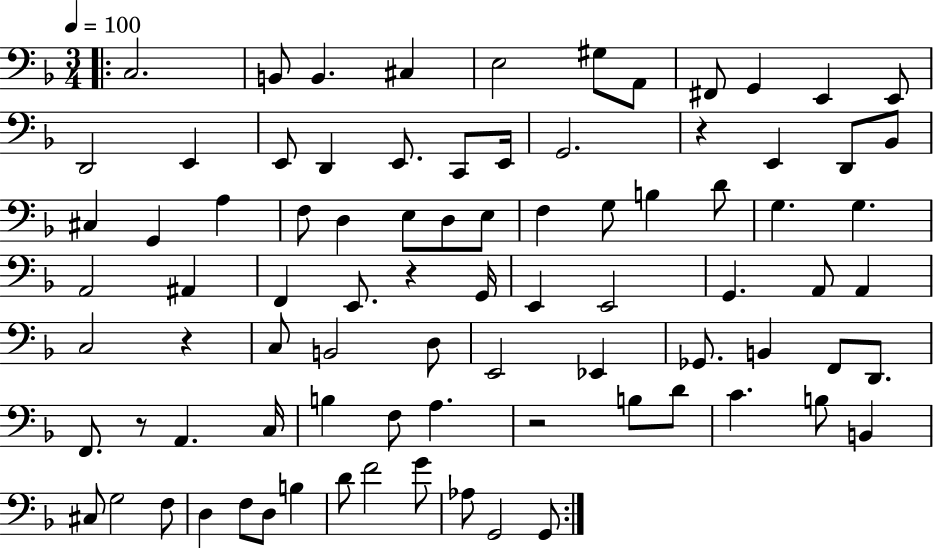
{
  \clef bass
  \numericTimeSignature
  \time 3/4
  \key f \major
  \tempo 4 = 100
  \repeat volta 2 { \bar ".|:" c2. | b,8 b,4. cis4 | e2 gis8 a,8 | fis,8 g,4 e,4 e,8 | \break d,2 e,4 | e,8 d,4 e,8. c,8 e,16 | g,2. | r4 e,4 d,8 bes,8 | \break cis4 g,4 a4 | f8 d4 e8 d8 e8 | f4 g8 b4 d'8 | g4. g4. | \break a,2 ais,4 | f,4 e,8. r4 g,16 | e,4 e,2 | g,4. a,8 a,4 | \break c2 r4 | c8 b,2 d8 | e,2 ees,4 | ges,8. b,4 f,8 d,8. | \break f,8. r8 a,4. c16 | b4 f8 a4. | r2 b8 d'8 | c'4. b8 b,4 | \break cis8 g2 f8 | d4 f8 d8 b4 | d'8 f'2 g'8 | aes8 g,2 g,8 | \break }
}